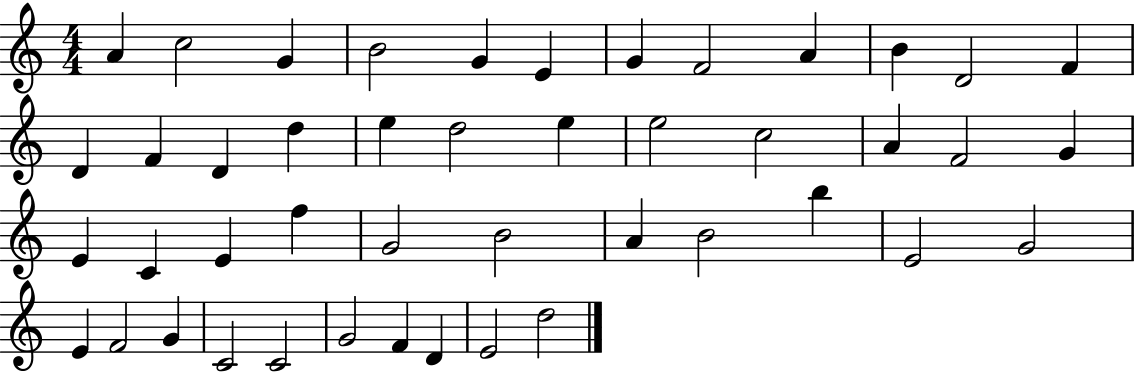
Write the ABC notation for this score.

X:1
T:
M:4/4
L:1/8
K:C
A2 c4 G2 | B4 G2 E2 | G2 F4 A2 | B2 D4 F2 |
D2 F2 D2 d2 | e2 d4 e2 | e4 c4 | A2 F4 G2 |
E2 C2 E2 f2 | G4 B4 | A2 B4 b2 | E4 G4 |
E2 F4 G2 | C4 C4 | G4 F2 D2 | E4 d4 |]